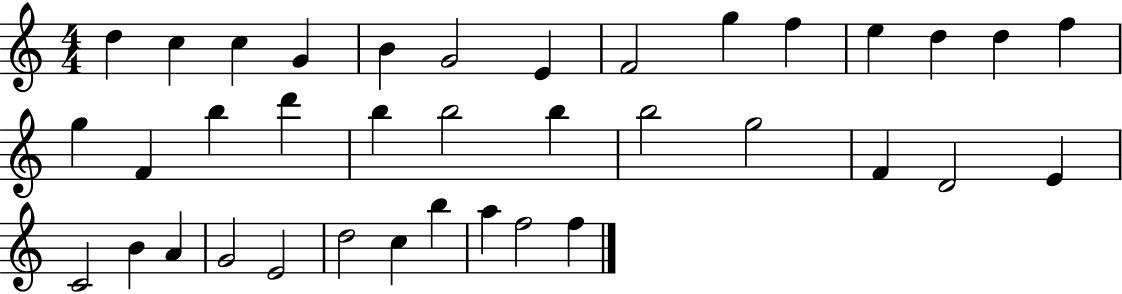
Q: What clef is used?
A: treble